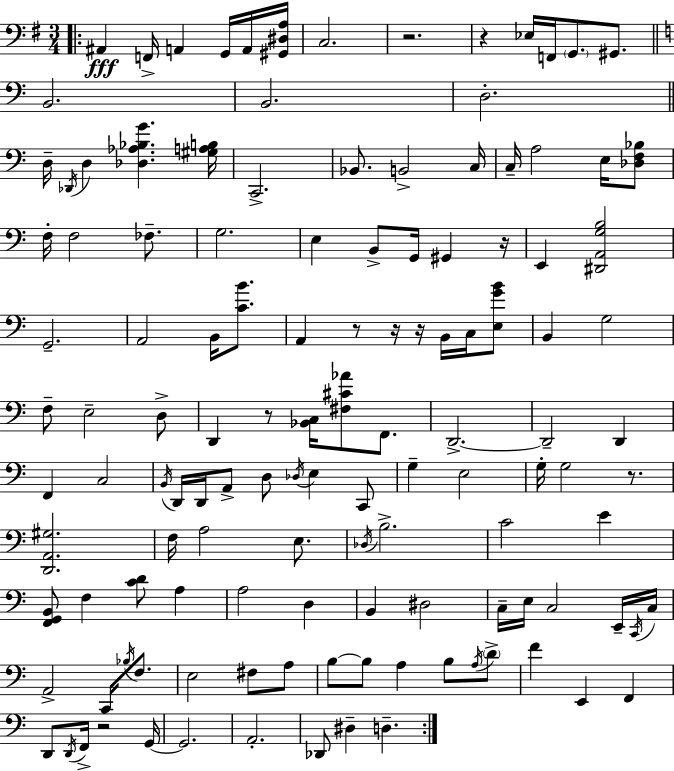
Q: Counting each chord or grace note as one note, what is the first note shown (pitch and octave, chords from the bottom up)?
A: A#2